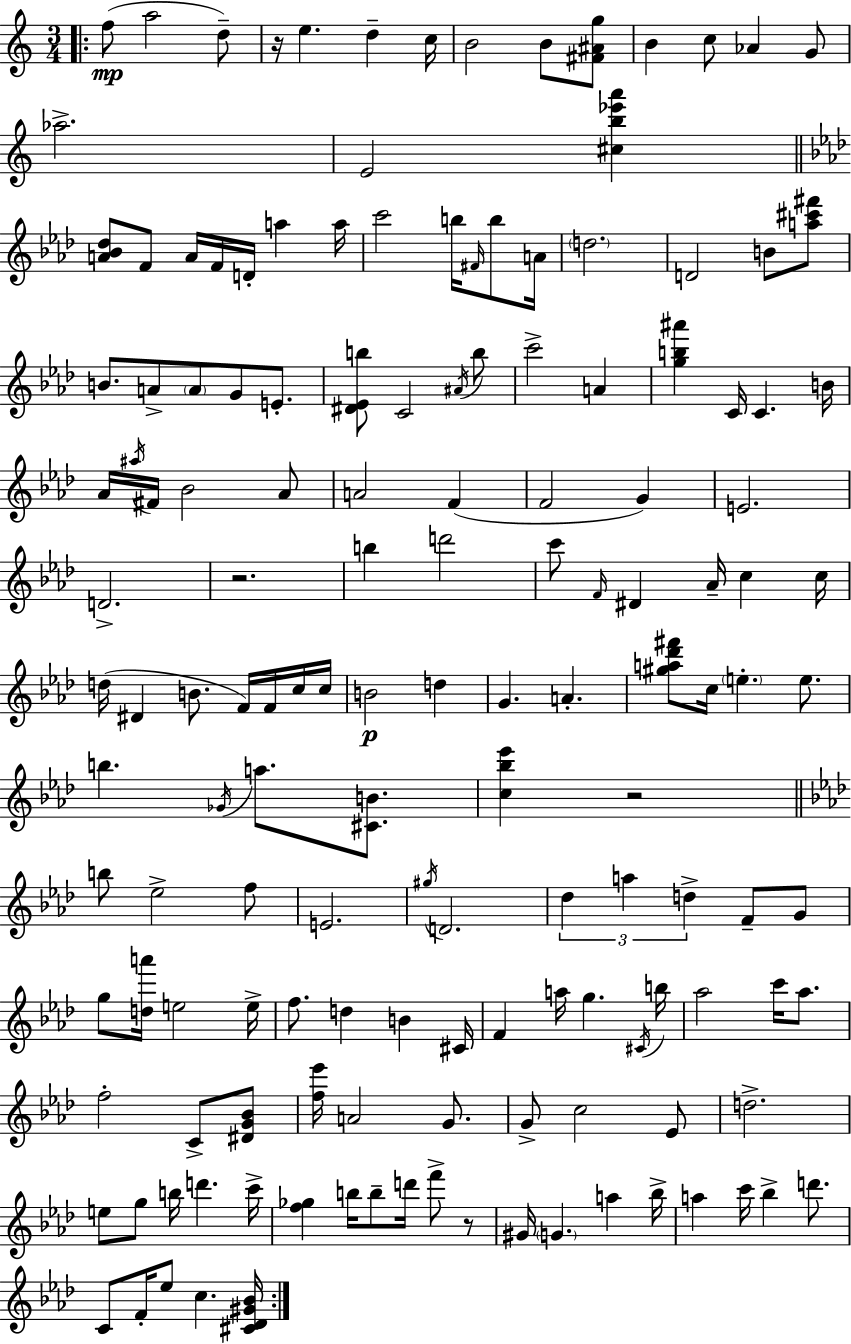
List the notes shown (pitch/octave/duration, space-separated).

F5/e A5/h D5/e R/s E5/q. D5/q C5/s B4/h B4/e [F#4,A#4,G5]/e B4/q C5/e Ab4/q G4/e Ab5/h. E4/h [C#5,B5,Eb6,A6]/q [A4,Bb4,Db5]/e F4/e A4/s F4/s D4/s A5/q A5/s C6/h B5/s {F#4/s} B5/e A4/s D5/h. D4/h B4/e [A5,C#6,F#6]/e B4/e. A4/e A4/e G4/e E4/e. [D#4,Eb4,B5]/e C4/h {A#4/s} B5/e C6/h A4/q [G5,B5,A#6]/q C4/s C4/q. B4/s Ab4/s {A#5/s} F#4/s Bb4/h Ab4/e A4/h F4/q F4/h G4/q E4/h. D4/h. R/h. B5/q D6/h C6/e {F4/s} D#4/q Ab4/s C5/q C5/s D5/s D#4/q B4/e. F4/s F4/s C5/s C5/s B4/h D5/q G4/q. A4/q. [G#5,A5,Db6,F#6]/e C5/s E5/q. E5/e. B5/q. {Gb4/s} A5/e. [C#4,B4]/e. [C5,Bb5,Eb6]/q R/h B5/e Eb5/h F5/e E4/h. {G#5/s} D4/h. 3(Db5/q A5/q D5/q) F4/e G4/e G5/e [D5,A6]/s E5/h E5/s F5/e. D5/q B4/q C#4/s F4/q A5/s G5/q. {C#4/s} B5/s Ab5/h C6/s Ab5/e. F5/h C4/e [D#4,G4,Bb4]/e [F5,Eb6]/s A4/h G4/e. G4/e C5/h Eb4/e D5/h. E5/e G5/e B5/s D6/q. C6/s [F5,Gb5]/q B5/s B5/e D6/s F6/e R/e G#4/s G4/q. A5/q Bb5/s A5/q C6/s Bb5/q D6/e. C4/e F4/s Eb5/e C5/q. [C#4,Db4,G#4,Bb4]/s